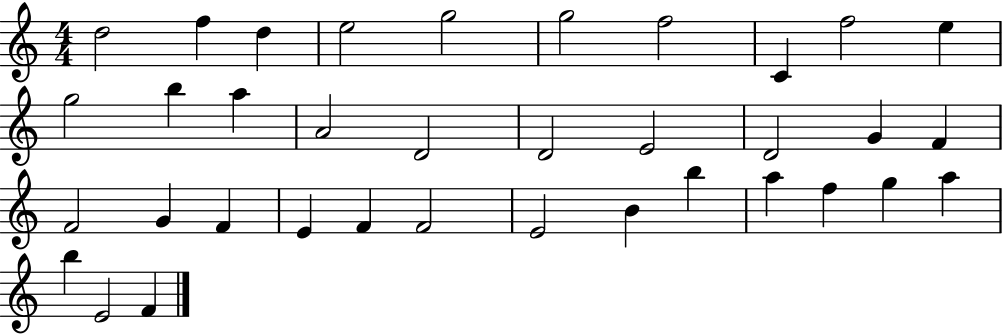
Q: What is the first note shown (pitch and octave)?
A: D5